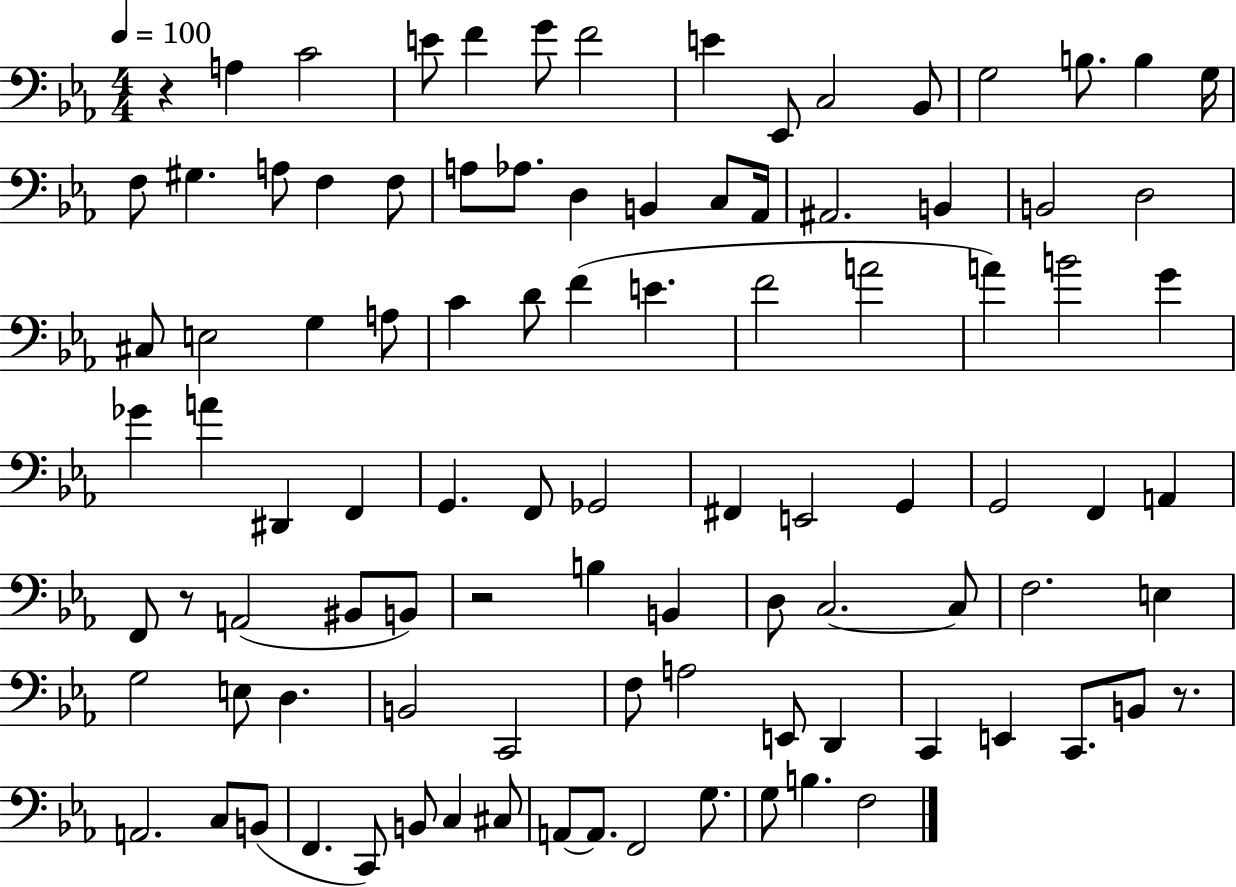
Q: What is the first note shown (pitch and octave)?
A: A3